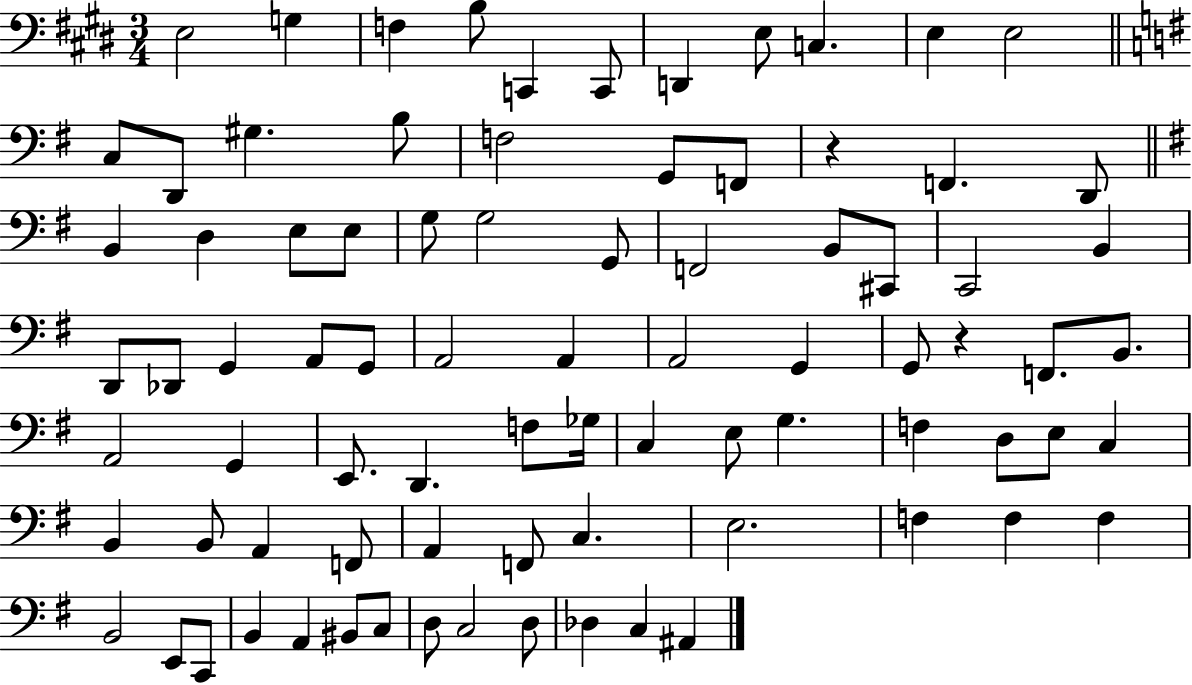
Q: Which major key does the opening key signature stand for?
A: E major